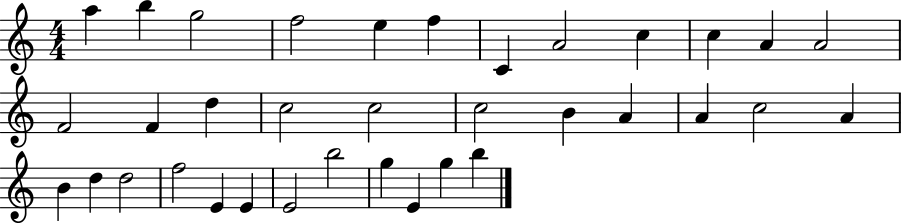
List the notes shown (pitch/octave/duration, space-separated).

A5/q B5/q G5/h F5/h E5/q F5/q C4/q A4/h C5/q C5/q A4/q A4/h F4/h F4/q D5/q C5/h C5/h C5/h B4/q A4/q A4/q C5/h A4/q B4/q D5/q D5/h F5/h E4/q E4/q E4/h B5/h G5/q E4/q G5/q B5/q